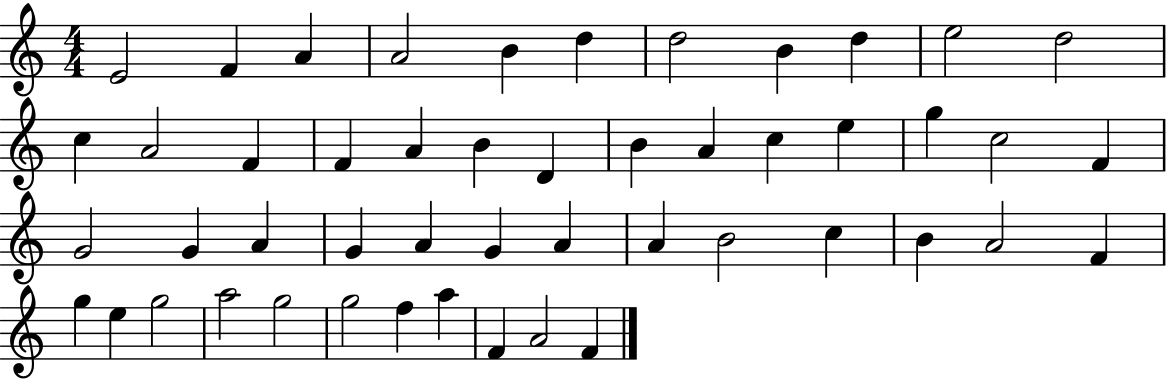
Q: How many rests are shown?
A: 0